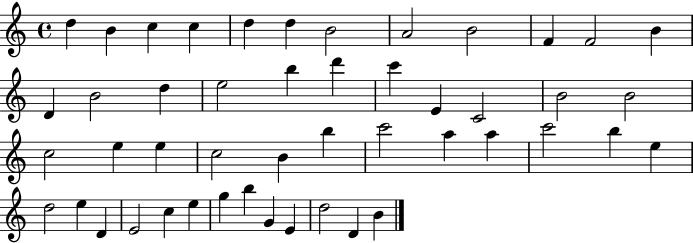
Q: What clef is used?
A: treble